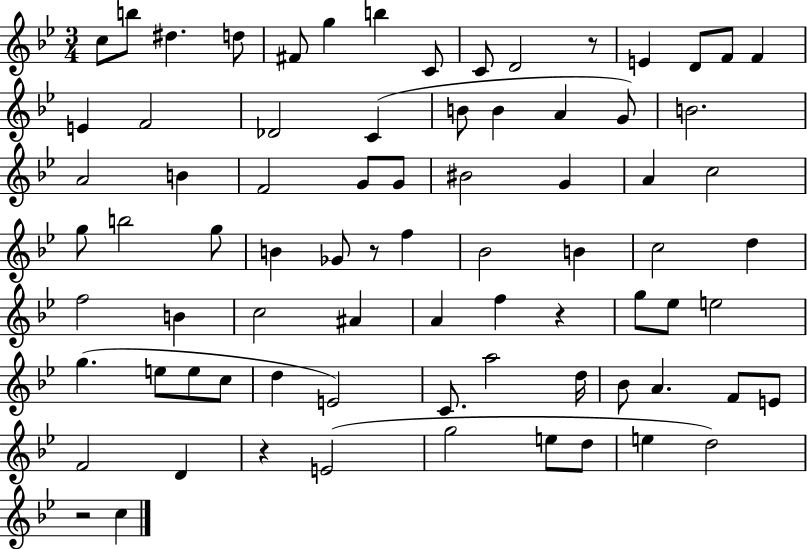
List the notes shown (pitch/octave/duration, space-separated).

C5/e B5/e D#5/q. D5/e F#4/e G5/q B5/q C4/e C4/e D4/h R/e E4/q D4/e F4/e F4/q E4/q F4/h Db4/h C4/q B4/e B4/q A4/q G4/e B4/h. A4/h B4/q F4/h G4/e G4/e B#4/h G4/q A4/q C5/h G5/e B5/h G5/e B4/q Gb4/e R/e F5/q Bb4/h B4/q C5/h D5/q F5/h B4/q C5/h A#4/q A4/q F5/q R/q G5/e Eb5/e E5/h G5/q. E5/e E5/e C5/e D5/q E4/h C4/e. A5/h D5/s Bb4/e A4/q. F4/e E4/e F4/h D4/q R/q E4/h G5/h E5/e D5/e E5/q D5/h R/h C5/q